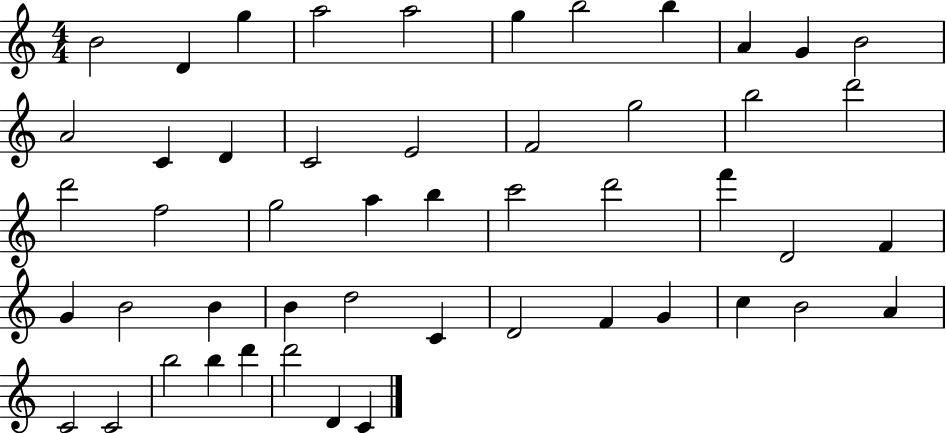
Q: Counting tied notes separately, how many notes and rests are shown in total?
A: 50